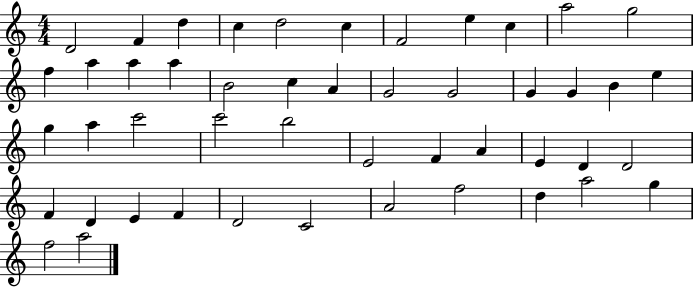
D4/h F4/q D5/q C5/q D5/h C5/q F4/h E5/q C5/q A5/h G5/h F5/q A5/q A5/q A5/q B4/h C5/q A4/q G4/h G4/h G4/q G4/q B4/q E5/q G5/q A5/q C6/h C6/h B5/h E4/h F4/q A4/q E4/q D4/q D4/h F4/q D4/q E4/q F4/q D4/h C4/h A4/h F5/h D5/q A5/h G5/q F5/h A5/h